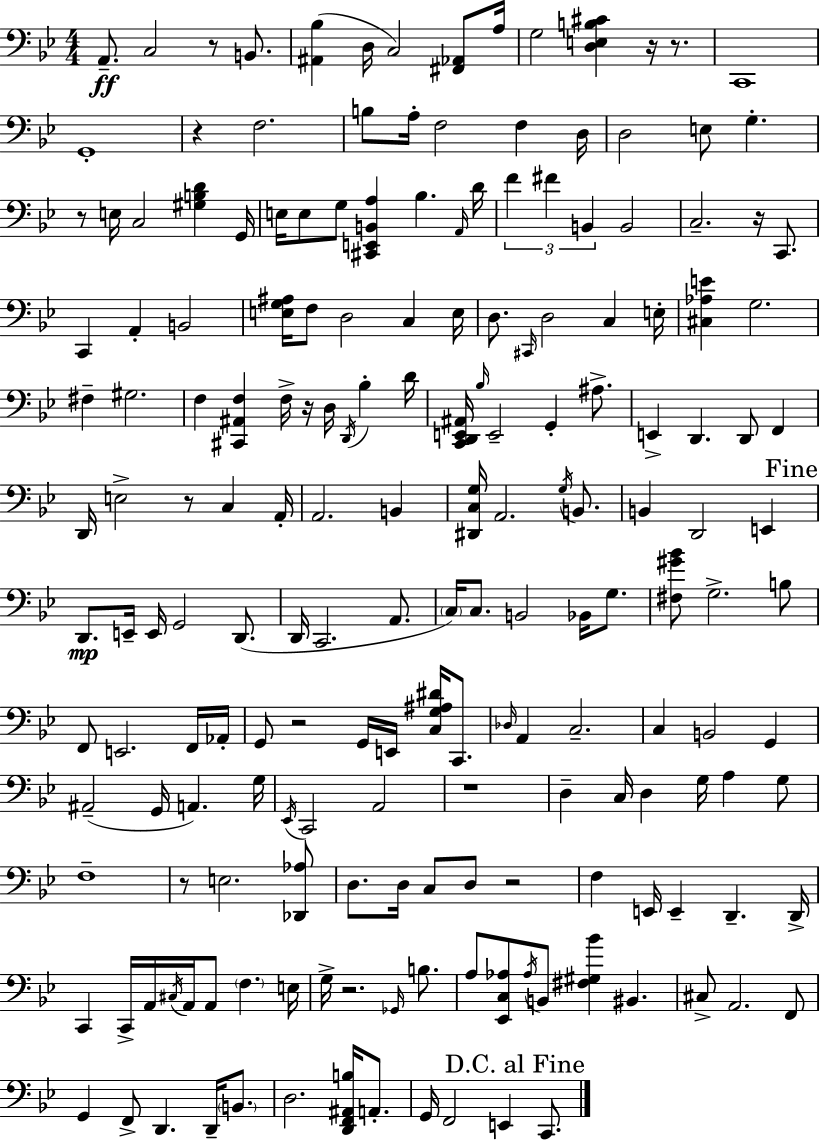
{
  \clef bass
  \numericTimeSignature
  \time 4/4
  \key g \minor
  a,8.--\ff c2 r8 b,8. | <ais, bes>4( d16 c2) <fis, aes,>8 a16 | g2 <d e b cis'>4 r16 r8. | c,1 | \break g,1-. | r4 f2. | b8 a16-. f2 f4 d16 | d2 e8 g4.-. | \break r8 e16 c2 <gis b d'>4 g,16 | e16 e8 g8 <cis, e, b, a>4 bes4. \grace { a,16 } d'16 | \tuplet 3/2 { f'4 fis'4 b,4 } b,2 | c2.-- r16 c,8. | \break c,4 a,4-. b,2 | <e g ais>16 f8 d2 c4 e16 | d8. \grace { cis,16 } d2 c4 e16-. | <cis aes e'>4 g2. | \break fis4-- gis2. | f4 <cis, ais, f>4 f16-> r16 d16 \acciaccatura { d,16 } bes4-. d'16 | <c, d, e, ais,>16 \grace { bes16 } e,2-- g,4-. ais8.-> | e,4-> d,4. d,8 f,4 | \break d,16 e2-> r8 c4 a,16-. | a,2. b,4 | <dis, c g>16 a,2. \acciaccatura { g16 } b,8. | b,4 d,2 e,4 | \break \once \override Score.RehearsalMark.break-visibility = #begin-of-line-invisible \once \override Score.RehearsalMark.self-alignment-X = #RIGHT \mark "Fine" d,8.\mp e,16-- e,16 g,2 d,8.( | d,16 c,2. a,8. | \parenthesize c16) c8. b,2 bes,16 g8. | <fis gis' bes'>8 g2.-> b8 | \break f,8 e,2. f,16 aes,16-. | g,8 r2 g,16 e,16 <c g ais dis'>16 c,8. | \grace { des16 } a,4 c2.-- | c4 b,2 g,4 | \break ais,2--( g,16 a,4.) g16 | \acciaccatura { ees,16 } c,2 a,2 | r1 | d4-- c16 d4 g16 a4 g8 | \break f1-- | r8 e2. <des, aes>8 | d8. d16 c8 d8 r2 | f4 e,16 e,4-- d,4.-- d,16-> | \break c,4 c,16-> a,16 \acciaccatura { cis16 } a,16 a,8 \parenthesize f4. e16 | g16-> r2. \grace { ges,16 } b8. | a8 <ees, c aes>8 \acciaccatura { aes16 } b,8 <fis gis bes'>4 bis,4. | cis8-> a,2. f,8 | \break g,4 f,8-> d,4. d,16-- \parenthesize b,8. | d2. <d, f, ais, b>16 a,8.-. | g,16 f,2 e,4 c,8. | \once \override Score.RehearsalMark.break-visibility = #begin-of-line-invisible \once \override Score.RehearsalMark.self-alignment-X = #RIGHT \mark "D.C. al Fine" \bar "|."
}